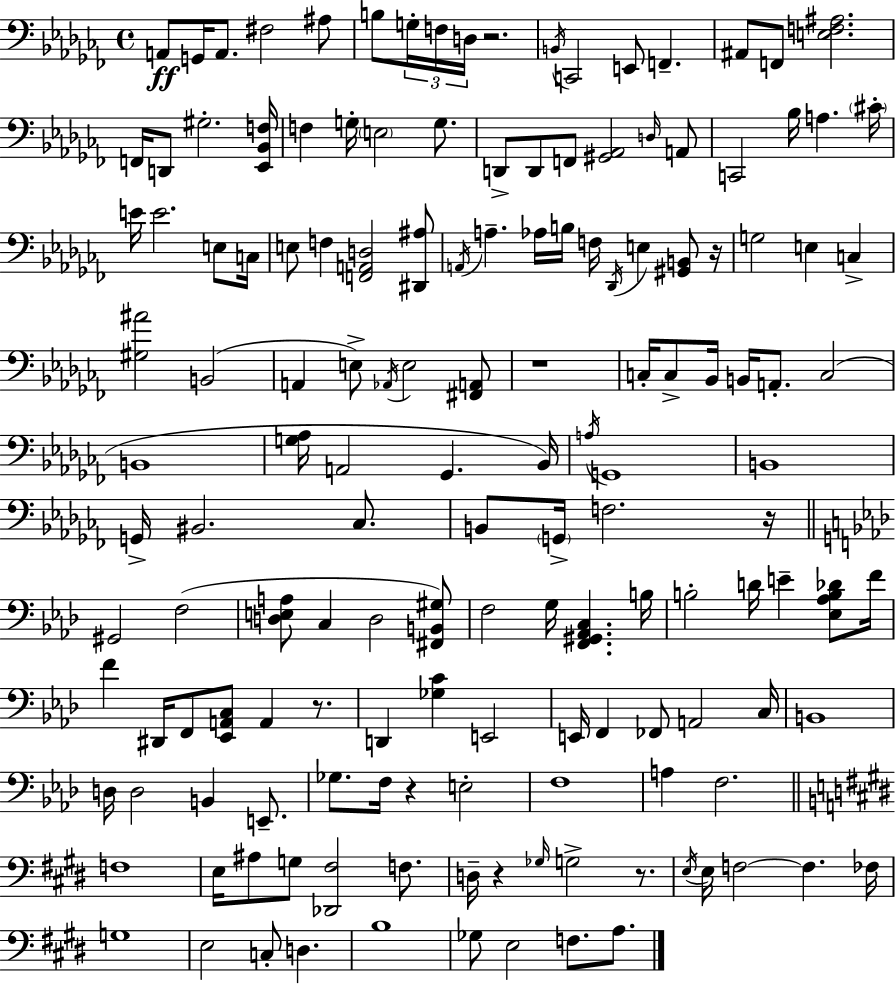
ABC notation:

X:1
T:
M:C
L:1/8
K:Abm clef=bass
!ff!=A,, =G,,/2 =A,,3/2 ^F,4 ^A, | =B, (3.=G,/2 =F,/2 =D,/2 z6 | {/=B,,/2} =C,,4 =E,, !tenuto!=F,,3 | ^A,, =F,, [=E,=F,^A,]6 |
=F,,/2 =D,, .^G,6 [E,,B,,=F,]/2 | =F,2 .=G,/2 =E,4 =G,3/2 | !accent!=D,, =D,, =F,, [^G,,A,,]4 {=D,/2} =A,, | =C,,4 B,/2 =A,3 .^C/2 |
=E/2 =E6 =E, =C,/2 | =E, =F,2 [=F,,=A,,=D,]4 [^D,,^A,] | {/=A,,/2} !tenuto!=A,3 _A,/2 =B,/2 =F,/2 {/D,,/2} =E,2 [^G,,=B,,] z/2 | =G,4 =E,2 !accent!=C,2 |
[^G,^A]4 (=B,,4 | =A,,2 !accent!=E,) {/_A,,/2} =E,4 [^F,,=A,,] | z8 | .=C,/2 !accent!=C, B,,/2 =B,,/2 .=A,,3/2 (=C,4 |
=B,,8 | [=G,A,]/2 =A,,4 _G,,3 B,,/2) | {/=A,/2} =G,,8 | =B,,8 |
!accent!=G,,/2 ^B,,6 C,3/2 | =B,, !accent!=G,,/2 =F,6 z/2 ||
K:Fm clef=bass
^G,,4 (F,4 | [=D,=E,=A,] C,2 =D,4 [^F,,=B,,^G,]) | F,4 G,/2 [F,,^G,,A,,C,]3 =B,/2 | .=B,4 =D/2 !tenuto!=E2 [_E,A,=B,_D] F/2 |
F2 ^D,,/2 F,, [E,,=A,,C,] =A,,2 z3/2 | =D,,2 [_G,C]2 =E,,4 | =E,,/2 F,,2 _F,, =A,,4 C,/2 | =B,,8 |
=D,/2 =D,4 =B,,2 !tenuto!=E,,3/2 | _G,3/2 F,/2 z2 .=E,4 | F,8 | =A,2 F,6 ||
K:E clef=bass
=F,8 | E,/2 ^A, =G, [_D,,F,]4 =F,3/2 | !tenuto!=D,/2 z2 {_G,/2} !accent!=G,4 z3/2 | {/E,/2} E,/2 =F,4- =F,3 _F,/2 |
=G,8 | E,4 .=C, =D,3 | B,8 | _G, E,4 =F,3/2 A,3/2 |]